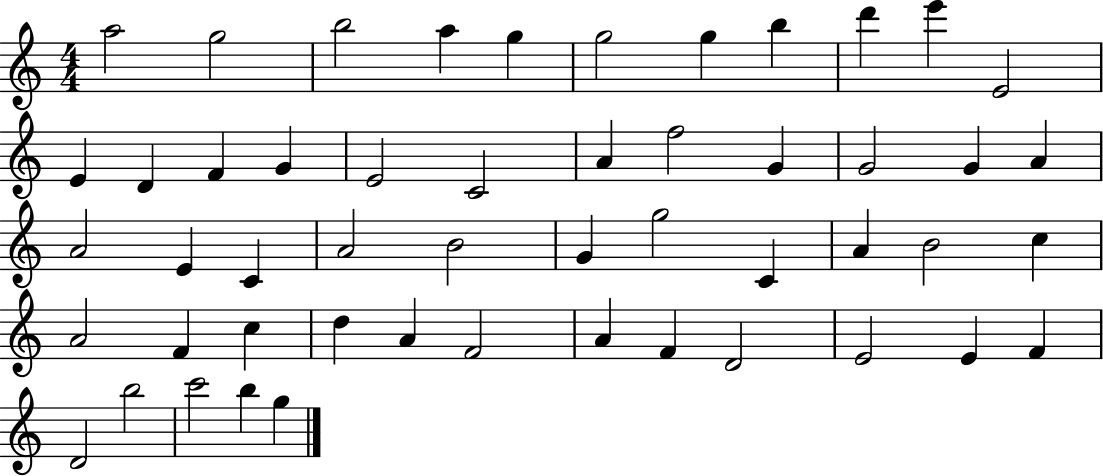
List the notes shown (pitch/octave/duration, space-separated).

A5/h G5/h B5/h A5/q G5/q G5/h G5/q B5/q D6/q E6/q E4/h E4/q D4/q F4/q G4/q E4/h C4/h A4/q F5/h G4/q G4/h G4/q A4/q A4/h E4/q C4/q A4/h B4/h G4/q G5/h C4/q A4/q B4/h C5/q A4/h F4/q C5/q D5/q A4/q F4/h A4/q F4/q D4/h E4/h E4/q F4/q D4/h B5/h C6/h B5/q G5/q